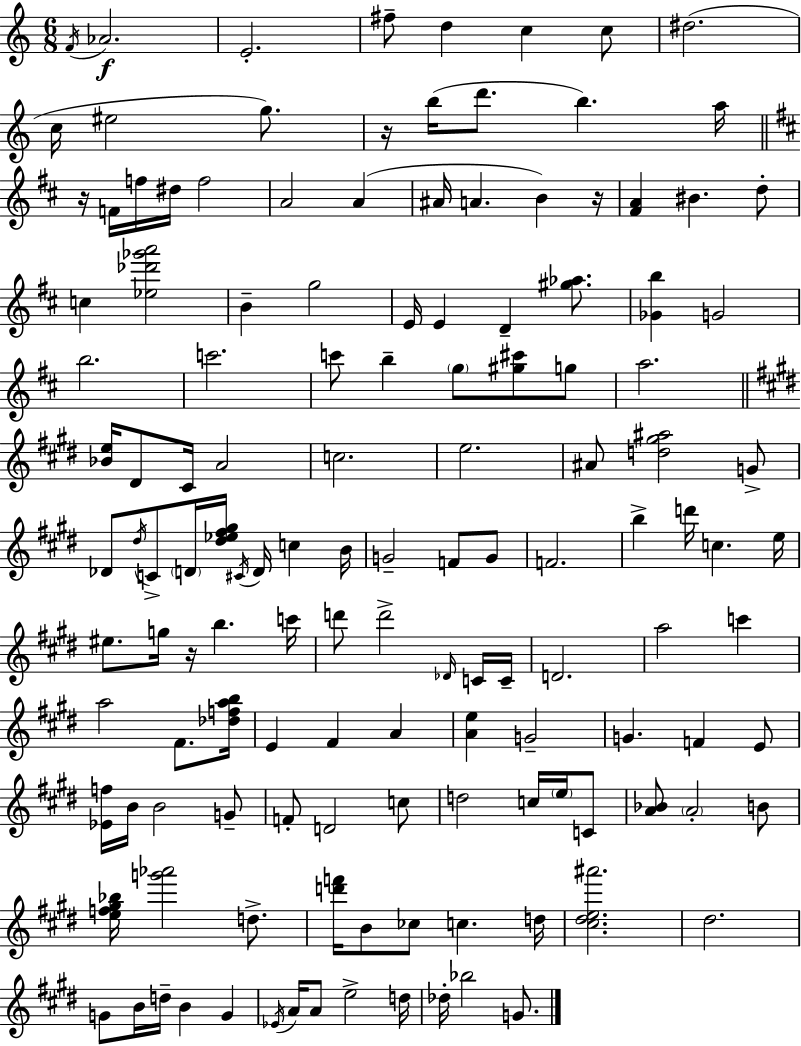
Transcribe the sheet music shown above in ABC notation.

X:1
T:
M:6/8
L:1/8
K:C
{/F/2} !f!_A6 | .E6 | !tenuto!^f d2 c2 c | (^d6 |
c/2 ^e4 g3/2) | z/2 (b/2 d'3/2 b3) a/2 ||
K:D
z/2 =F/2 =f/2 ^d/2 =f4 | A4 (A2 | ^A/2 =A3 B2) z/2 | [FA]2 ^B3 .d |
=c2 [_e_d'_g'a']4 | !tenuto!B2 g4 | E/2 E2 !tenuto!D2 [^g_a]3/2 | [_Gb]2 =G4 |
b6 | =c'6 | =c' !tenuto!b2 g [^g^c'] =g | a6 ||
K:E
[_Be]/2 D C/2 A4 | =c6 | e6 | ^A [=dg^a]4 !accent!=G |
_D {/^d/2} !accent!=C =D/2 [^d_efg]/2 {/^C/2} =D/2 =c2 B/2 | !tenuto!=G4 =F =G | =F6 | !accent!b2 =d'/2 =c3 e/2 |
^e3/2 =g/2 z/2 b3 =c'/2 | =d' !accent!=d'4 {_D/2} =C/2 !tenuto!=C/2 | =D6 | a4 =c'2 |
a4 F3/2 [_d=fab]/2 | E2 F2 A2 | [Ae]2 !tenuto!=G4 | =G3 =F2 E |
[_E=f]/2 B/2 B4 !tenuto!=G | .=F =D4 =c | =d4 =c/2 e/2 =C | [A_B] .A4 =B |
[e=fg_b]/2 [=g'_a']4 !accent!=d3/2 | [=d'=f']/2 B _c =c3 =d/2 | [cde^a']6 | d6 |
=G B/2 !tenuto!=d/2 B2 =G2 | {/_E/2} A/2 A !accent!=e4 =d/2 | ._d/2 _b4 =G3/2 |]